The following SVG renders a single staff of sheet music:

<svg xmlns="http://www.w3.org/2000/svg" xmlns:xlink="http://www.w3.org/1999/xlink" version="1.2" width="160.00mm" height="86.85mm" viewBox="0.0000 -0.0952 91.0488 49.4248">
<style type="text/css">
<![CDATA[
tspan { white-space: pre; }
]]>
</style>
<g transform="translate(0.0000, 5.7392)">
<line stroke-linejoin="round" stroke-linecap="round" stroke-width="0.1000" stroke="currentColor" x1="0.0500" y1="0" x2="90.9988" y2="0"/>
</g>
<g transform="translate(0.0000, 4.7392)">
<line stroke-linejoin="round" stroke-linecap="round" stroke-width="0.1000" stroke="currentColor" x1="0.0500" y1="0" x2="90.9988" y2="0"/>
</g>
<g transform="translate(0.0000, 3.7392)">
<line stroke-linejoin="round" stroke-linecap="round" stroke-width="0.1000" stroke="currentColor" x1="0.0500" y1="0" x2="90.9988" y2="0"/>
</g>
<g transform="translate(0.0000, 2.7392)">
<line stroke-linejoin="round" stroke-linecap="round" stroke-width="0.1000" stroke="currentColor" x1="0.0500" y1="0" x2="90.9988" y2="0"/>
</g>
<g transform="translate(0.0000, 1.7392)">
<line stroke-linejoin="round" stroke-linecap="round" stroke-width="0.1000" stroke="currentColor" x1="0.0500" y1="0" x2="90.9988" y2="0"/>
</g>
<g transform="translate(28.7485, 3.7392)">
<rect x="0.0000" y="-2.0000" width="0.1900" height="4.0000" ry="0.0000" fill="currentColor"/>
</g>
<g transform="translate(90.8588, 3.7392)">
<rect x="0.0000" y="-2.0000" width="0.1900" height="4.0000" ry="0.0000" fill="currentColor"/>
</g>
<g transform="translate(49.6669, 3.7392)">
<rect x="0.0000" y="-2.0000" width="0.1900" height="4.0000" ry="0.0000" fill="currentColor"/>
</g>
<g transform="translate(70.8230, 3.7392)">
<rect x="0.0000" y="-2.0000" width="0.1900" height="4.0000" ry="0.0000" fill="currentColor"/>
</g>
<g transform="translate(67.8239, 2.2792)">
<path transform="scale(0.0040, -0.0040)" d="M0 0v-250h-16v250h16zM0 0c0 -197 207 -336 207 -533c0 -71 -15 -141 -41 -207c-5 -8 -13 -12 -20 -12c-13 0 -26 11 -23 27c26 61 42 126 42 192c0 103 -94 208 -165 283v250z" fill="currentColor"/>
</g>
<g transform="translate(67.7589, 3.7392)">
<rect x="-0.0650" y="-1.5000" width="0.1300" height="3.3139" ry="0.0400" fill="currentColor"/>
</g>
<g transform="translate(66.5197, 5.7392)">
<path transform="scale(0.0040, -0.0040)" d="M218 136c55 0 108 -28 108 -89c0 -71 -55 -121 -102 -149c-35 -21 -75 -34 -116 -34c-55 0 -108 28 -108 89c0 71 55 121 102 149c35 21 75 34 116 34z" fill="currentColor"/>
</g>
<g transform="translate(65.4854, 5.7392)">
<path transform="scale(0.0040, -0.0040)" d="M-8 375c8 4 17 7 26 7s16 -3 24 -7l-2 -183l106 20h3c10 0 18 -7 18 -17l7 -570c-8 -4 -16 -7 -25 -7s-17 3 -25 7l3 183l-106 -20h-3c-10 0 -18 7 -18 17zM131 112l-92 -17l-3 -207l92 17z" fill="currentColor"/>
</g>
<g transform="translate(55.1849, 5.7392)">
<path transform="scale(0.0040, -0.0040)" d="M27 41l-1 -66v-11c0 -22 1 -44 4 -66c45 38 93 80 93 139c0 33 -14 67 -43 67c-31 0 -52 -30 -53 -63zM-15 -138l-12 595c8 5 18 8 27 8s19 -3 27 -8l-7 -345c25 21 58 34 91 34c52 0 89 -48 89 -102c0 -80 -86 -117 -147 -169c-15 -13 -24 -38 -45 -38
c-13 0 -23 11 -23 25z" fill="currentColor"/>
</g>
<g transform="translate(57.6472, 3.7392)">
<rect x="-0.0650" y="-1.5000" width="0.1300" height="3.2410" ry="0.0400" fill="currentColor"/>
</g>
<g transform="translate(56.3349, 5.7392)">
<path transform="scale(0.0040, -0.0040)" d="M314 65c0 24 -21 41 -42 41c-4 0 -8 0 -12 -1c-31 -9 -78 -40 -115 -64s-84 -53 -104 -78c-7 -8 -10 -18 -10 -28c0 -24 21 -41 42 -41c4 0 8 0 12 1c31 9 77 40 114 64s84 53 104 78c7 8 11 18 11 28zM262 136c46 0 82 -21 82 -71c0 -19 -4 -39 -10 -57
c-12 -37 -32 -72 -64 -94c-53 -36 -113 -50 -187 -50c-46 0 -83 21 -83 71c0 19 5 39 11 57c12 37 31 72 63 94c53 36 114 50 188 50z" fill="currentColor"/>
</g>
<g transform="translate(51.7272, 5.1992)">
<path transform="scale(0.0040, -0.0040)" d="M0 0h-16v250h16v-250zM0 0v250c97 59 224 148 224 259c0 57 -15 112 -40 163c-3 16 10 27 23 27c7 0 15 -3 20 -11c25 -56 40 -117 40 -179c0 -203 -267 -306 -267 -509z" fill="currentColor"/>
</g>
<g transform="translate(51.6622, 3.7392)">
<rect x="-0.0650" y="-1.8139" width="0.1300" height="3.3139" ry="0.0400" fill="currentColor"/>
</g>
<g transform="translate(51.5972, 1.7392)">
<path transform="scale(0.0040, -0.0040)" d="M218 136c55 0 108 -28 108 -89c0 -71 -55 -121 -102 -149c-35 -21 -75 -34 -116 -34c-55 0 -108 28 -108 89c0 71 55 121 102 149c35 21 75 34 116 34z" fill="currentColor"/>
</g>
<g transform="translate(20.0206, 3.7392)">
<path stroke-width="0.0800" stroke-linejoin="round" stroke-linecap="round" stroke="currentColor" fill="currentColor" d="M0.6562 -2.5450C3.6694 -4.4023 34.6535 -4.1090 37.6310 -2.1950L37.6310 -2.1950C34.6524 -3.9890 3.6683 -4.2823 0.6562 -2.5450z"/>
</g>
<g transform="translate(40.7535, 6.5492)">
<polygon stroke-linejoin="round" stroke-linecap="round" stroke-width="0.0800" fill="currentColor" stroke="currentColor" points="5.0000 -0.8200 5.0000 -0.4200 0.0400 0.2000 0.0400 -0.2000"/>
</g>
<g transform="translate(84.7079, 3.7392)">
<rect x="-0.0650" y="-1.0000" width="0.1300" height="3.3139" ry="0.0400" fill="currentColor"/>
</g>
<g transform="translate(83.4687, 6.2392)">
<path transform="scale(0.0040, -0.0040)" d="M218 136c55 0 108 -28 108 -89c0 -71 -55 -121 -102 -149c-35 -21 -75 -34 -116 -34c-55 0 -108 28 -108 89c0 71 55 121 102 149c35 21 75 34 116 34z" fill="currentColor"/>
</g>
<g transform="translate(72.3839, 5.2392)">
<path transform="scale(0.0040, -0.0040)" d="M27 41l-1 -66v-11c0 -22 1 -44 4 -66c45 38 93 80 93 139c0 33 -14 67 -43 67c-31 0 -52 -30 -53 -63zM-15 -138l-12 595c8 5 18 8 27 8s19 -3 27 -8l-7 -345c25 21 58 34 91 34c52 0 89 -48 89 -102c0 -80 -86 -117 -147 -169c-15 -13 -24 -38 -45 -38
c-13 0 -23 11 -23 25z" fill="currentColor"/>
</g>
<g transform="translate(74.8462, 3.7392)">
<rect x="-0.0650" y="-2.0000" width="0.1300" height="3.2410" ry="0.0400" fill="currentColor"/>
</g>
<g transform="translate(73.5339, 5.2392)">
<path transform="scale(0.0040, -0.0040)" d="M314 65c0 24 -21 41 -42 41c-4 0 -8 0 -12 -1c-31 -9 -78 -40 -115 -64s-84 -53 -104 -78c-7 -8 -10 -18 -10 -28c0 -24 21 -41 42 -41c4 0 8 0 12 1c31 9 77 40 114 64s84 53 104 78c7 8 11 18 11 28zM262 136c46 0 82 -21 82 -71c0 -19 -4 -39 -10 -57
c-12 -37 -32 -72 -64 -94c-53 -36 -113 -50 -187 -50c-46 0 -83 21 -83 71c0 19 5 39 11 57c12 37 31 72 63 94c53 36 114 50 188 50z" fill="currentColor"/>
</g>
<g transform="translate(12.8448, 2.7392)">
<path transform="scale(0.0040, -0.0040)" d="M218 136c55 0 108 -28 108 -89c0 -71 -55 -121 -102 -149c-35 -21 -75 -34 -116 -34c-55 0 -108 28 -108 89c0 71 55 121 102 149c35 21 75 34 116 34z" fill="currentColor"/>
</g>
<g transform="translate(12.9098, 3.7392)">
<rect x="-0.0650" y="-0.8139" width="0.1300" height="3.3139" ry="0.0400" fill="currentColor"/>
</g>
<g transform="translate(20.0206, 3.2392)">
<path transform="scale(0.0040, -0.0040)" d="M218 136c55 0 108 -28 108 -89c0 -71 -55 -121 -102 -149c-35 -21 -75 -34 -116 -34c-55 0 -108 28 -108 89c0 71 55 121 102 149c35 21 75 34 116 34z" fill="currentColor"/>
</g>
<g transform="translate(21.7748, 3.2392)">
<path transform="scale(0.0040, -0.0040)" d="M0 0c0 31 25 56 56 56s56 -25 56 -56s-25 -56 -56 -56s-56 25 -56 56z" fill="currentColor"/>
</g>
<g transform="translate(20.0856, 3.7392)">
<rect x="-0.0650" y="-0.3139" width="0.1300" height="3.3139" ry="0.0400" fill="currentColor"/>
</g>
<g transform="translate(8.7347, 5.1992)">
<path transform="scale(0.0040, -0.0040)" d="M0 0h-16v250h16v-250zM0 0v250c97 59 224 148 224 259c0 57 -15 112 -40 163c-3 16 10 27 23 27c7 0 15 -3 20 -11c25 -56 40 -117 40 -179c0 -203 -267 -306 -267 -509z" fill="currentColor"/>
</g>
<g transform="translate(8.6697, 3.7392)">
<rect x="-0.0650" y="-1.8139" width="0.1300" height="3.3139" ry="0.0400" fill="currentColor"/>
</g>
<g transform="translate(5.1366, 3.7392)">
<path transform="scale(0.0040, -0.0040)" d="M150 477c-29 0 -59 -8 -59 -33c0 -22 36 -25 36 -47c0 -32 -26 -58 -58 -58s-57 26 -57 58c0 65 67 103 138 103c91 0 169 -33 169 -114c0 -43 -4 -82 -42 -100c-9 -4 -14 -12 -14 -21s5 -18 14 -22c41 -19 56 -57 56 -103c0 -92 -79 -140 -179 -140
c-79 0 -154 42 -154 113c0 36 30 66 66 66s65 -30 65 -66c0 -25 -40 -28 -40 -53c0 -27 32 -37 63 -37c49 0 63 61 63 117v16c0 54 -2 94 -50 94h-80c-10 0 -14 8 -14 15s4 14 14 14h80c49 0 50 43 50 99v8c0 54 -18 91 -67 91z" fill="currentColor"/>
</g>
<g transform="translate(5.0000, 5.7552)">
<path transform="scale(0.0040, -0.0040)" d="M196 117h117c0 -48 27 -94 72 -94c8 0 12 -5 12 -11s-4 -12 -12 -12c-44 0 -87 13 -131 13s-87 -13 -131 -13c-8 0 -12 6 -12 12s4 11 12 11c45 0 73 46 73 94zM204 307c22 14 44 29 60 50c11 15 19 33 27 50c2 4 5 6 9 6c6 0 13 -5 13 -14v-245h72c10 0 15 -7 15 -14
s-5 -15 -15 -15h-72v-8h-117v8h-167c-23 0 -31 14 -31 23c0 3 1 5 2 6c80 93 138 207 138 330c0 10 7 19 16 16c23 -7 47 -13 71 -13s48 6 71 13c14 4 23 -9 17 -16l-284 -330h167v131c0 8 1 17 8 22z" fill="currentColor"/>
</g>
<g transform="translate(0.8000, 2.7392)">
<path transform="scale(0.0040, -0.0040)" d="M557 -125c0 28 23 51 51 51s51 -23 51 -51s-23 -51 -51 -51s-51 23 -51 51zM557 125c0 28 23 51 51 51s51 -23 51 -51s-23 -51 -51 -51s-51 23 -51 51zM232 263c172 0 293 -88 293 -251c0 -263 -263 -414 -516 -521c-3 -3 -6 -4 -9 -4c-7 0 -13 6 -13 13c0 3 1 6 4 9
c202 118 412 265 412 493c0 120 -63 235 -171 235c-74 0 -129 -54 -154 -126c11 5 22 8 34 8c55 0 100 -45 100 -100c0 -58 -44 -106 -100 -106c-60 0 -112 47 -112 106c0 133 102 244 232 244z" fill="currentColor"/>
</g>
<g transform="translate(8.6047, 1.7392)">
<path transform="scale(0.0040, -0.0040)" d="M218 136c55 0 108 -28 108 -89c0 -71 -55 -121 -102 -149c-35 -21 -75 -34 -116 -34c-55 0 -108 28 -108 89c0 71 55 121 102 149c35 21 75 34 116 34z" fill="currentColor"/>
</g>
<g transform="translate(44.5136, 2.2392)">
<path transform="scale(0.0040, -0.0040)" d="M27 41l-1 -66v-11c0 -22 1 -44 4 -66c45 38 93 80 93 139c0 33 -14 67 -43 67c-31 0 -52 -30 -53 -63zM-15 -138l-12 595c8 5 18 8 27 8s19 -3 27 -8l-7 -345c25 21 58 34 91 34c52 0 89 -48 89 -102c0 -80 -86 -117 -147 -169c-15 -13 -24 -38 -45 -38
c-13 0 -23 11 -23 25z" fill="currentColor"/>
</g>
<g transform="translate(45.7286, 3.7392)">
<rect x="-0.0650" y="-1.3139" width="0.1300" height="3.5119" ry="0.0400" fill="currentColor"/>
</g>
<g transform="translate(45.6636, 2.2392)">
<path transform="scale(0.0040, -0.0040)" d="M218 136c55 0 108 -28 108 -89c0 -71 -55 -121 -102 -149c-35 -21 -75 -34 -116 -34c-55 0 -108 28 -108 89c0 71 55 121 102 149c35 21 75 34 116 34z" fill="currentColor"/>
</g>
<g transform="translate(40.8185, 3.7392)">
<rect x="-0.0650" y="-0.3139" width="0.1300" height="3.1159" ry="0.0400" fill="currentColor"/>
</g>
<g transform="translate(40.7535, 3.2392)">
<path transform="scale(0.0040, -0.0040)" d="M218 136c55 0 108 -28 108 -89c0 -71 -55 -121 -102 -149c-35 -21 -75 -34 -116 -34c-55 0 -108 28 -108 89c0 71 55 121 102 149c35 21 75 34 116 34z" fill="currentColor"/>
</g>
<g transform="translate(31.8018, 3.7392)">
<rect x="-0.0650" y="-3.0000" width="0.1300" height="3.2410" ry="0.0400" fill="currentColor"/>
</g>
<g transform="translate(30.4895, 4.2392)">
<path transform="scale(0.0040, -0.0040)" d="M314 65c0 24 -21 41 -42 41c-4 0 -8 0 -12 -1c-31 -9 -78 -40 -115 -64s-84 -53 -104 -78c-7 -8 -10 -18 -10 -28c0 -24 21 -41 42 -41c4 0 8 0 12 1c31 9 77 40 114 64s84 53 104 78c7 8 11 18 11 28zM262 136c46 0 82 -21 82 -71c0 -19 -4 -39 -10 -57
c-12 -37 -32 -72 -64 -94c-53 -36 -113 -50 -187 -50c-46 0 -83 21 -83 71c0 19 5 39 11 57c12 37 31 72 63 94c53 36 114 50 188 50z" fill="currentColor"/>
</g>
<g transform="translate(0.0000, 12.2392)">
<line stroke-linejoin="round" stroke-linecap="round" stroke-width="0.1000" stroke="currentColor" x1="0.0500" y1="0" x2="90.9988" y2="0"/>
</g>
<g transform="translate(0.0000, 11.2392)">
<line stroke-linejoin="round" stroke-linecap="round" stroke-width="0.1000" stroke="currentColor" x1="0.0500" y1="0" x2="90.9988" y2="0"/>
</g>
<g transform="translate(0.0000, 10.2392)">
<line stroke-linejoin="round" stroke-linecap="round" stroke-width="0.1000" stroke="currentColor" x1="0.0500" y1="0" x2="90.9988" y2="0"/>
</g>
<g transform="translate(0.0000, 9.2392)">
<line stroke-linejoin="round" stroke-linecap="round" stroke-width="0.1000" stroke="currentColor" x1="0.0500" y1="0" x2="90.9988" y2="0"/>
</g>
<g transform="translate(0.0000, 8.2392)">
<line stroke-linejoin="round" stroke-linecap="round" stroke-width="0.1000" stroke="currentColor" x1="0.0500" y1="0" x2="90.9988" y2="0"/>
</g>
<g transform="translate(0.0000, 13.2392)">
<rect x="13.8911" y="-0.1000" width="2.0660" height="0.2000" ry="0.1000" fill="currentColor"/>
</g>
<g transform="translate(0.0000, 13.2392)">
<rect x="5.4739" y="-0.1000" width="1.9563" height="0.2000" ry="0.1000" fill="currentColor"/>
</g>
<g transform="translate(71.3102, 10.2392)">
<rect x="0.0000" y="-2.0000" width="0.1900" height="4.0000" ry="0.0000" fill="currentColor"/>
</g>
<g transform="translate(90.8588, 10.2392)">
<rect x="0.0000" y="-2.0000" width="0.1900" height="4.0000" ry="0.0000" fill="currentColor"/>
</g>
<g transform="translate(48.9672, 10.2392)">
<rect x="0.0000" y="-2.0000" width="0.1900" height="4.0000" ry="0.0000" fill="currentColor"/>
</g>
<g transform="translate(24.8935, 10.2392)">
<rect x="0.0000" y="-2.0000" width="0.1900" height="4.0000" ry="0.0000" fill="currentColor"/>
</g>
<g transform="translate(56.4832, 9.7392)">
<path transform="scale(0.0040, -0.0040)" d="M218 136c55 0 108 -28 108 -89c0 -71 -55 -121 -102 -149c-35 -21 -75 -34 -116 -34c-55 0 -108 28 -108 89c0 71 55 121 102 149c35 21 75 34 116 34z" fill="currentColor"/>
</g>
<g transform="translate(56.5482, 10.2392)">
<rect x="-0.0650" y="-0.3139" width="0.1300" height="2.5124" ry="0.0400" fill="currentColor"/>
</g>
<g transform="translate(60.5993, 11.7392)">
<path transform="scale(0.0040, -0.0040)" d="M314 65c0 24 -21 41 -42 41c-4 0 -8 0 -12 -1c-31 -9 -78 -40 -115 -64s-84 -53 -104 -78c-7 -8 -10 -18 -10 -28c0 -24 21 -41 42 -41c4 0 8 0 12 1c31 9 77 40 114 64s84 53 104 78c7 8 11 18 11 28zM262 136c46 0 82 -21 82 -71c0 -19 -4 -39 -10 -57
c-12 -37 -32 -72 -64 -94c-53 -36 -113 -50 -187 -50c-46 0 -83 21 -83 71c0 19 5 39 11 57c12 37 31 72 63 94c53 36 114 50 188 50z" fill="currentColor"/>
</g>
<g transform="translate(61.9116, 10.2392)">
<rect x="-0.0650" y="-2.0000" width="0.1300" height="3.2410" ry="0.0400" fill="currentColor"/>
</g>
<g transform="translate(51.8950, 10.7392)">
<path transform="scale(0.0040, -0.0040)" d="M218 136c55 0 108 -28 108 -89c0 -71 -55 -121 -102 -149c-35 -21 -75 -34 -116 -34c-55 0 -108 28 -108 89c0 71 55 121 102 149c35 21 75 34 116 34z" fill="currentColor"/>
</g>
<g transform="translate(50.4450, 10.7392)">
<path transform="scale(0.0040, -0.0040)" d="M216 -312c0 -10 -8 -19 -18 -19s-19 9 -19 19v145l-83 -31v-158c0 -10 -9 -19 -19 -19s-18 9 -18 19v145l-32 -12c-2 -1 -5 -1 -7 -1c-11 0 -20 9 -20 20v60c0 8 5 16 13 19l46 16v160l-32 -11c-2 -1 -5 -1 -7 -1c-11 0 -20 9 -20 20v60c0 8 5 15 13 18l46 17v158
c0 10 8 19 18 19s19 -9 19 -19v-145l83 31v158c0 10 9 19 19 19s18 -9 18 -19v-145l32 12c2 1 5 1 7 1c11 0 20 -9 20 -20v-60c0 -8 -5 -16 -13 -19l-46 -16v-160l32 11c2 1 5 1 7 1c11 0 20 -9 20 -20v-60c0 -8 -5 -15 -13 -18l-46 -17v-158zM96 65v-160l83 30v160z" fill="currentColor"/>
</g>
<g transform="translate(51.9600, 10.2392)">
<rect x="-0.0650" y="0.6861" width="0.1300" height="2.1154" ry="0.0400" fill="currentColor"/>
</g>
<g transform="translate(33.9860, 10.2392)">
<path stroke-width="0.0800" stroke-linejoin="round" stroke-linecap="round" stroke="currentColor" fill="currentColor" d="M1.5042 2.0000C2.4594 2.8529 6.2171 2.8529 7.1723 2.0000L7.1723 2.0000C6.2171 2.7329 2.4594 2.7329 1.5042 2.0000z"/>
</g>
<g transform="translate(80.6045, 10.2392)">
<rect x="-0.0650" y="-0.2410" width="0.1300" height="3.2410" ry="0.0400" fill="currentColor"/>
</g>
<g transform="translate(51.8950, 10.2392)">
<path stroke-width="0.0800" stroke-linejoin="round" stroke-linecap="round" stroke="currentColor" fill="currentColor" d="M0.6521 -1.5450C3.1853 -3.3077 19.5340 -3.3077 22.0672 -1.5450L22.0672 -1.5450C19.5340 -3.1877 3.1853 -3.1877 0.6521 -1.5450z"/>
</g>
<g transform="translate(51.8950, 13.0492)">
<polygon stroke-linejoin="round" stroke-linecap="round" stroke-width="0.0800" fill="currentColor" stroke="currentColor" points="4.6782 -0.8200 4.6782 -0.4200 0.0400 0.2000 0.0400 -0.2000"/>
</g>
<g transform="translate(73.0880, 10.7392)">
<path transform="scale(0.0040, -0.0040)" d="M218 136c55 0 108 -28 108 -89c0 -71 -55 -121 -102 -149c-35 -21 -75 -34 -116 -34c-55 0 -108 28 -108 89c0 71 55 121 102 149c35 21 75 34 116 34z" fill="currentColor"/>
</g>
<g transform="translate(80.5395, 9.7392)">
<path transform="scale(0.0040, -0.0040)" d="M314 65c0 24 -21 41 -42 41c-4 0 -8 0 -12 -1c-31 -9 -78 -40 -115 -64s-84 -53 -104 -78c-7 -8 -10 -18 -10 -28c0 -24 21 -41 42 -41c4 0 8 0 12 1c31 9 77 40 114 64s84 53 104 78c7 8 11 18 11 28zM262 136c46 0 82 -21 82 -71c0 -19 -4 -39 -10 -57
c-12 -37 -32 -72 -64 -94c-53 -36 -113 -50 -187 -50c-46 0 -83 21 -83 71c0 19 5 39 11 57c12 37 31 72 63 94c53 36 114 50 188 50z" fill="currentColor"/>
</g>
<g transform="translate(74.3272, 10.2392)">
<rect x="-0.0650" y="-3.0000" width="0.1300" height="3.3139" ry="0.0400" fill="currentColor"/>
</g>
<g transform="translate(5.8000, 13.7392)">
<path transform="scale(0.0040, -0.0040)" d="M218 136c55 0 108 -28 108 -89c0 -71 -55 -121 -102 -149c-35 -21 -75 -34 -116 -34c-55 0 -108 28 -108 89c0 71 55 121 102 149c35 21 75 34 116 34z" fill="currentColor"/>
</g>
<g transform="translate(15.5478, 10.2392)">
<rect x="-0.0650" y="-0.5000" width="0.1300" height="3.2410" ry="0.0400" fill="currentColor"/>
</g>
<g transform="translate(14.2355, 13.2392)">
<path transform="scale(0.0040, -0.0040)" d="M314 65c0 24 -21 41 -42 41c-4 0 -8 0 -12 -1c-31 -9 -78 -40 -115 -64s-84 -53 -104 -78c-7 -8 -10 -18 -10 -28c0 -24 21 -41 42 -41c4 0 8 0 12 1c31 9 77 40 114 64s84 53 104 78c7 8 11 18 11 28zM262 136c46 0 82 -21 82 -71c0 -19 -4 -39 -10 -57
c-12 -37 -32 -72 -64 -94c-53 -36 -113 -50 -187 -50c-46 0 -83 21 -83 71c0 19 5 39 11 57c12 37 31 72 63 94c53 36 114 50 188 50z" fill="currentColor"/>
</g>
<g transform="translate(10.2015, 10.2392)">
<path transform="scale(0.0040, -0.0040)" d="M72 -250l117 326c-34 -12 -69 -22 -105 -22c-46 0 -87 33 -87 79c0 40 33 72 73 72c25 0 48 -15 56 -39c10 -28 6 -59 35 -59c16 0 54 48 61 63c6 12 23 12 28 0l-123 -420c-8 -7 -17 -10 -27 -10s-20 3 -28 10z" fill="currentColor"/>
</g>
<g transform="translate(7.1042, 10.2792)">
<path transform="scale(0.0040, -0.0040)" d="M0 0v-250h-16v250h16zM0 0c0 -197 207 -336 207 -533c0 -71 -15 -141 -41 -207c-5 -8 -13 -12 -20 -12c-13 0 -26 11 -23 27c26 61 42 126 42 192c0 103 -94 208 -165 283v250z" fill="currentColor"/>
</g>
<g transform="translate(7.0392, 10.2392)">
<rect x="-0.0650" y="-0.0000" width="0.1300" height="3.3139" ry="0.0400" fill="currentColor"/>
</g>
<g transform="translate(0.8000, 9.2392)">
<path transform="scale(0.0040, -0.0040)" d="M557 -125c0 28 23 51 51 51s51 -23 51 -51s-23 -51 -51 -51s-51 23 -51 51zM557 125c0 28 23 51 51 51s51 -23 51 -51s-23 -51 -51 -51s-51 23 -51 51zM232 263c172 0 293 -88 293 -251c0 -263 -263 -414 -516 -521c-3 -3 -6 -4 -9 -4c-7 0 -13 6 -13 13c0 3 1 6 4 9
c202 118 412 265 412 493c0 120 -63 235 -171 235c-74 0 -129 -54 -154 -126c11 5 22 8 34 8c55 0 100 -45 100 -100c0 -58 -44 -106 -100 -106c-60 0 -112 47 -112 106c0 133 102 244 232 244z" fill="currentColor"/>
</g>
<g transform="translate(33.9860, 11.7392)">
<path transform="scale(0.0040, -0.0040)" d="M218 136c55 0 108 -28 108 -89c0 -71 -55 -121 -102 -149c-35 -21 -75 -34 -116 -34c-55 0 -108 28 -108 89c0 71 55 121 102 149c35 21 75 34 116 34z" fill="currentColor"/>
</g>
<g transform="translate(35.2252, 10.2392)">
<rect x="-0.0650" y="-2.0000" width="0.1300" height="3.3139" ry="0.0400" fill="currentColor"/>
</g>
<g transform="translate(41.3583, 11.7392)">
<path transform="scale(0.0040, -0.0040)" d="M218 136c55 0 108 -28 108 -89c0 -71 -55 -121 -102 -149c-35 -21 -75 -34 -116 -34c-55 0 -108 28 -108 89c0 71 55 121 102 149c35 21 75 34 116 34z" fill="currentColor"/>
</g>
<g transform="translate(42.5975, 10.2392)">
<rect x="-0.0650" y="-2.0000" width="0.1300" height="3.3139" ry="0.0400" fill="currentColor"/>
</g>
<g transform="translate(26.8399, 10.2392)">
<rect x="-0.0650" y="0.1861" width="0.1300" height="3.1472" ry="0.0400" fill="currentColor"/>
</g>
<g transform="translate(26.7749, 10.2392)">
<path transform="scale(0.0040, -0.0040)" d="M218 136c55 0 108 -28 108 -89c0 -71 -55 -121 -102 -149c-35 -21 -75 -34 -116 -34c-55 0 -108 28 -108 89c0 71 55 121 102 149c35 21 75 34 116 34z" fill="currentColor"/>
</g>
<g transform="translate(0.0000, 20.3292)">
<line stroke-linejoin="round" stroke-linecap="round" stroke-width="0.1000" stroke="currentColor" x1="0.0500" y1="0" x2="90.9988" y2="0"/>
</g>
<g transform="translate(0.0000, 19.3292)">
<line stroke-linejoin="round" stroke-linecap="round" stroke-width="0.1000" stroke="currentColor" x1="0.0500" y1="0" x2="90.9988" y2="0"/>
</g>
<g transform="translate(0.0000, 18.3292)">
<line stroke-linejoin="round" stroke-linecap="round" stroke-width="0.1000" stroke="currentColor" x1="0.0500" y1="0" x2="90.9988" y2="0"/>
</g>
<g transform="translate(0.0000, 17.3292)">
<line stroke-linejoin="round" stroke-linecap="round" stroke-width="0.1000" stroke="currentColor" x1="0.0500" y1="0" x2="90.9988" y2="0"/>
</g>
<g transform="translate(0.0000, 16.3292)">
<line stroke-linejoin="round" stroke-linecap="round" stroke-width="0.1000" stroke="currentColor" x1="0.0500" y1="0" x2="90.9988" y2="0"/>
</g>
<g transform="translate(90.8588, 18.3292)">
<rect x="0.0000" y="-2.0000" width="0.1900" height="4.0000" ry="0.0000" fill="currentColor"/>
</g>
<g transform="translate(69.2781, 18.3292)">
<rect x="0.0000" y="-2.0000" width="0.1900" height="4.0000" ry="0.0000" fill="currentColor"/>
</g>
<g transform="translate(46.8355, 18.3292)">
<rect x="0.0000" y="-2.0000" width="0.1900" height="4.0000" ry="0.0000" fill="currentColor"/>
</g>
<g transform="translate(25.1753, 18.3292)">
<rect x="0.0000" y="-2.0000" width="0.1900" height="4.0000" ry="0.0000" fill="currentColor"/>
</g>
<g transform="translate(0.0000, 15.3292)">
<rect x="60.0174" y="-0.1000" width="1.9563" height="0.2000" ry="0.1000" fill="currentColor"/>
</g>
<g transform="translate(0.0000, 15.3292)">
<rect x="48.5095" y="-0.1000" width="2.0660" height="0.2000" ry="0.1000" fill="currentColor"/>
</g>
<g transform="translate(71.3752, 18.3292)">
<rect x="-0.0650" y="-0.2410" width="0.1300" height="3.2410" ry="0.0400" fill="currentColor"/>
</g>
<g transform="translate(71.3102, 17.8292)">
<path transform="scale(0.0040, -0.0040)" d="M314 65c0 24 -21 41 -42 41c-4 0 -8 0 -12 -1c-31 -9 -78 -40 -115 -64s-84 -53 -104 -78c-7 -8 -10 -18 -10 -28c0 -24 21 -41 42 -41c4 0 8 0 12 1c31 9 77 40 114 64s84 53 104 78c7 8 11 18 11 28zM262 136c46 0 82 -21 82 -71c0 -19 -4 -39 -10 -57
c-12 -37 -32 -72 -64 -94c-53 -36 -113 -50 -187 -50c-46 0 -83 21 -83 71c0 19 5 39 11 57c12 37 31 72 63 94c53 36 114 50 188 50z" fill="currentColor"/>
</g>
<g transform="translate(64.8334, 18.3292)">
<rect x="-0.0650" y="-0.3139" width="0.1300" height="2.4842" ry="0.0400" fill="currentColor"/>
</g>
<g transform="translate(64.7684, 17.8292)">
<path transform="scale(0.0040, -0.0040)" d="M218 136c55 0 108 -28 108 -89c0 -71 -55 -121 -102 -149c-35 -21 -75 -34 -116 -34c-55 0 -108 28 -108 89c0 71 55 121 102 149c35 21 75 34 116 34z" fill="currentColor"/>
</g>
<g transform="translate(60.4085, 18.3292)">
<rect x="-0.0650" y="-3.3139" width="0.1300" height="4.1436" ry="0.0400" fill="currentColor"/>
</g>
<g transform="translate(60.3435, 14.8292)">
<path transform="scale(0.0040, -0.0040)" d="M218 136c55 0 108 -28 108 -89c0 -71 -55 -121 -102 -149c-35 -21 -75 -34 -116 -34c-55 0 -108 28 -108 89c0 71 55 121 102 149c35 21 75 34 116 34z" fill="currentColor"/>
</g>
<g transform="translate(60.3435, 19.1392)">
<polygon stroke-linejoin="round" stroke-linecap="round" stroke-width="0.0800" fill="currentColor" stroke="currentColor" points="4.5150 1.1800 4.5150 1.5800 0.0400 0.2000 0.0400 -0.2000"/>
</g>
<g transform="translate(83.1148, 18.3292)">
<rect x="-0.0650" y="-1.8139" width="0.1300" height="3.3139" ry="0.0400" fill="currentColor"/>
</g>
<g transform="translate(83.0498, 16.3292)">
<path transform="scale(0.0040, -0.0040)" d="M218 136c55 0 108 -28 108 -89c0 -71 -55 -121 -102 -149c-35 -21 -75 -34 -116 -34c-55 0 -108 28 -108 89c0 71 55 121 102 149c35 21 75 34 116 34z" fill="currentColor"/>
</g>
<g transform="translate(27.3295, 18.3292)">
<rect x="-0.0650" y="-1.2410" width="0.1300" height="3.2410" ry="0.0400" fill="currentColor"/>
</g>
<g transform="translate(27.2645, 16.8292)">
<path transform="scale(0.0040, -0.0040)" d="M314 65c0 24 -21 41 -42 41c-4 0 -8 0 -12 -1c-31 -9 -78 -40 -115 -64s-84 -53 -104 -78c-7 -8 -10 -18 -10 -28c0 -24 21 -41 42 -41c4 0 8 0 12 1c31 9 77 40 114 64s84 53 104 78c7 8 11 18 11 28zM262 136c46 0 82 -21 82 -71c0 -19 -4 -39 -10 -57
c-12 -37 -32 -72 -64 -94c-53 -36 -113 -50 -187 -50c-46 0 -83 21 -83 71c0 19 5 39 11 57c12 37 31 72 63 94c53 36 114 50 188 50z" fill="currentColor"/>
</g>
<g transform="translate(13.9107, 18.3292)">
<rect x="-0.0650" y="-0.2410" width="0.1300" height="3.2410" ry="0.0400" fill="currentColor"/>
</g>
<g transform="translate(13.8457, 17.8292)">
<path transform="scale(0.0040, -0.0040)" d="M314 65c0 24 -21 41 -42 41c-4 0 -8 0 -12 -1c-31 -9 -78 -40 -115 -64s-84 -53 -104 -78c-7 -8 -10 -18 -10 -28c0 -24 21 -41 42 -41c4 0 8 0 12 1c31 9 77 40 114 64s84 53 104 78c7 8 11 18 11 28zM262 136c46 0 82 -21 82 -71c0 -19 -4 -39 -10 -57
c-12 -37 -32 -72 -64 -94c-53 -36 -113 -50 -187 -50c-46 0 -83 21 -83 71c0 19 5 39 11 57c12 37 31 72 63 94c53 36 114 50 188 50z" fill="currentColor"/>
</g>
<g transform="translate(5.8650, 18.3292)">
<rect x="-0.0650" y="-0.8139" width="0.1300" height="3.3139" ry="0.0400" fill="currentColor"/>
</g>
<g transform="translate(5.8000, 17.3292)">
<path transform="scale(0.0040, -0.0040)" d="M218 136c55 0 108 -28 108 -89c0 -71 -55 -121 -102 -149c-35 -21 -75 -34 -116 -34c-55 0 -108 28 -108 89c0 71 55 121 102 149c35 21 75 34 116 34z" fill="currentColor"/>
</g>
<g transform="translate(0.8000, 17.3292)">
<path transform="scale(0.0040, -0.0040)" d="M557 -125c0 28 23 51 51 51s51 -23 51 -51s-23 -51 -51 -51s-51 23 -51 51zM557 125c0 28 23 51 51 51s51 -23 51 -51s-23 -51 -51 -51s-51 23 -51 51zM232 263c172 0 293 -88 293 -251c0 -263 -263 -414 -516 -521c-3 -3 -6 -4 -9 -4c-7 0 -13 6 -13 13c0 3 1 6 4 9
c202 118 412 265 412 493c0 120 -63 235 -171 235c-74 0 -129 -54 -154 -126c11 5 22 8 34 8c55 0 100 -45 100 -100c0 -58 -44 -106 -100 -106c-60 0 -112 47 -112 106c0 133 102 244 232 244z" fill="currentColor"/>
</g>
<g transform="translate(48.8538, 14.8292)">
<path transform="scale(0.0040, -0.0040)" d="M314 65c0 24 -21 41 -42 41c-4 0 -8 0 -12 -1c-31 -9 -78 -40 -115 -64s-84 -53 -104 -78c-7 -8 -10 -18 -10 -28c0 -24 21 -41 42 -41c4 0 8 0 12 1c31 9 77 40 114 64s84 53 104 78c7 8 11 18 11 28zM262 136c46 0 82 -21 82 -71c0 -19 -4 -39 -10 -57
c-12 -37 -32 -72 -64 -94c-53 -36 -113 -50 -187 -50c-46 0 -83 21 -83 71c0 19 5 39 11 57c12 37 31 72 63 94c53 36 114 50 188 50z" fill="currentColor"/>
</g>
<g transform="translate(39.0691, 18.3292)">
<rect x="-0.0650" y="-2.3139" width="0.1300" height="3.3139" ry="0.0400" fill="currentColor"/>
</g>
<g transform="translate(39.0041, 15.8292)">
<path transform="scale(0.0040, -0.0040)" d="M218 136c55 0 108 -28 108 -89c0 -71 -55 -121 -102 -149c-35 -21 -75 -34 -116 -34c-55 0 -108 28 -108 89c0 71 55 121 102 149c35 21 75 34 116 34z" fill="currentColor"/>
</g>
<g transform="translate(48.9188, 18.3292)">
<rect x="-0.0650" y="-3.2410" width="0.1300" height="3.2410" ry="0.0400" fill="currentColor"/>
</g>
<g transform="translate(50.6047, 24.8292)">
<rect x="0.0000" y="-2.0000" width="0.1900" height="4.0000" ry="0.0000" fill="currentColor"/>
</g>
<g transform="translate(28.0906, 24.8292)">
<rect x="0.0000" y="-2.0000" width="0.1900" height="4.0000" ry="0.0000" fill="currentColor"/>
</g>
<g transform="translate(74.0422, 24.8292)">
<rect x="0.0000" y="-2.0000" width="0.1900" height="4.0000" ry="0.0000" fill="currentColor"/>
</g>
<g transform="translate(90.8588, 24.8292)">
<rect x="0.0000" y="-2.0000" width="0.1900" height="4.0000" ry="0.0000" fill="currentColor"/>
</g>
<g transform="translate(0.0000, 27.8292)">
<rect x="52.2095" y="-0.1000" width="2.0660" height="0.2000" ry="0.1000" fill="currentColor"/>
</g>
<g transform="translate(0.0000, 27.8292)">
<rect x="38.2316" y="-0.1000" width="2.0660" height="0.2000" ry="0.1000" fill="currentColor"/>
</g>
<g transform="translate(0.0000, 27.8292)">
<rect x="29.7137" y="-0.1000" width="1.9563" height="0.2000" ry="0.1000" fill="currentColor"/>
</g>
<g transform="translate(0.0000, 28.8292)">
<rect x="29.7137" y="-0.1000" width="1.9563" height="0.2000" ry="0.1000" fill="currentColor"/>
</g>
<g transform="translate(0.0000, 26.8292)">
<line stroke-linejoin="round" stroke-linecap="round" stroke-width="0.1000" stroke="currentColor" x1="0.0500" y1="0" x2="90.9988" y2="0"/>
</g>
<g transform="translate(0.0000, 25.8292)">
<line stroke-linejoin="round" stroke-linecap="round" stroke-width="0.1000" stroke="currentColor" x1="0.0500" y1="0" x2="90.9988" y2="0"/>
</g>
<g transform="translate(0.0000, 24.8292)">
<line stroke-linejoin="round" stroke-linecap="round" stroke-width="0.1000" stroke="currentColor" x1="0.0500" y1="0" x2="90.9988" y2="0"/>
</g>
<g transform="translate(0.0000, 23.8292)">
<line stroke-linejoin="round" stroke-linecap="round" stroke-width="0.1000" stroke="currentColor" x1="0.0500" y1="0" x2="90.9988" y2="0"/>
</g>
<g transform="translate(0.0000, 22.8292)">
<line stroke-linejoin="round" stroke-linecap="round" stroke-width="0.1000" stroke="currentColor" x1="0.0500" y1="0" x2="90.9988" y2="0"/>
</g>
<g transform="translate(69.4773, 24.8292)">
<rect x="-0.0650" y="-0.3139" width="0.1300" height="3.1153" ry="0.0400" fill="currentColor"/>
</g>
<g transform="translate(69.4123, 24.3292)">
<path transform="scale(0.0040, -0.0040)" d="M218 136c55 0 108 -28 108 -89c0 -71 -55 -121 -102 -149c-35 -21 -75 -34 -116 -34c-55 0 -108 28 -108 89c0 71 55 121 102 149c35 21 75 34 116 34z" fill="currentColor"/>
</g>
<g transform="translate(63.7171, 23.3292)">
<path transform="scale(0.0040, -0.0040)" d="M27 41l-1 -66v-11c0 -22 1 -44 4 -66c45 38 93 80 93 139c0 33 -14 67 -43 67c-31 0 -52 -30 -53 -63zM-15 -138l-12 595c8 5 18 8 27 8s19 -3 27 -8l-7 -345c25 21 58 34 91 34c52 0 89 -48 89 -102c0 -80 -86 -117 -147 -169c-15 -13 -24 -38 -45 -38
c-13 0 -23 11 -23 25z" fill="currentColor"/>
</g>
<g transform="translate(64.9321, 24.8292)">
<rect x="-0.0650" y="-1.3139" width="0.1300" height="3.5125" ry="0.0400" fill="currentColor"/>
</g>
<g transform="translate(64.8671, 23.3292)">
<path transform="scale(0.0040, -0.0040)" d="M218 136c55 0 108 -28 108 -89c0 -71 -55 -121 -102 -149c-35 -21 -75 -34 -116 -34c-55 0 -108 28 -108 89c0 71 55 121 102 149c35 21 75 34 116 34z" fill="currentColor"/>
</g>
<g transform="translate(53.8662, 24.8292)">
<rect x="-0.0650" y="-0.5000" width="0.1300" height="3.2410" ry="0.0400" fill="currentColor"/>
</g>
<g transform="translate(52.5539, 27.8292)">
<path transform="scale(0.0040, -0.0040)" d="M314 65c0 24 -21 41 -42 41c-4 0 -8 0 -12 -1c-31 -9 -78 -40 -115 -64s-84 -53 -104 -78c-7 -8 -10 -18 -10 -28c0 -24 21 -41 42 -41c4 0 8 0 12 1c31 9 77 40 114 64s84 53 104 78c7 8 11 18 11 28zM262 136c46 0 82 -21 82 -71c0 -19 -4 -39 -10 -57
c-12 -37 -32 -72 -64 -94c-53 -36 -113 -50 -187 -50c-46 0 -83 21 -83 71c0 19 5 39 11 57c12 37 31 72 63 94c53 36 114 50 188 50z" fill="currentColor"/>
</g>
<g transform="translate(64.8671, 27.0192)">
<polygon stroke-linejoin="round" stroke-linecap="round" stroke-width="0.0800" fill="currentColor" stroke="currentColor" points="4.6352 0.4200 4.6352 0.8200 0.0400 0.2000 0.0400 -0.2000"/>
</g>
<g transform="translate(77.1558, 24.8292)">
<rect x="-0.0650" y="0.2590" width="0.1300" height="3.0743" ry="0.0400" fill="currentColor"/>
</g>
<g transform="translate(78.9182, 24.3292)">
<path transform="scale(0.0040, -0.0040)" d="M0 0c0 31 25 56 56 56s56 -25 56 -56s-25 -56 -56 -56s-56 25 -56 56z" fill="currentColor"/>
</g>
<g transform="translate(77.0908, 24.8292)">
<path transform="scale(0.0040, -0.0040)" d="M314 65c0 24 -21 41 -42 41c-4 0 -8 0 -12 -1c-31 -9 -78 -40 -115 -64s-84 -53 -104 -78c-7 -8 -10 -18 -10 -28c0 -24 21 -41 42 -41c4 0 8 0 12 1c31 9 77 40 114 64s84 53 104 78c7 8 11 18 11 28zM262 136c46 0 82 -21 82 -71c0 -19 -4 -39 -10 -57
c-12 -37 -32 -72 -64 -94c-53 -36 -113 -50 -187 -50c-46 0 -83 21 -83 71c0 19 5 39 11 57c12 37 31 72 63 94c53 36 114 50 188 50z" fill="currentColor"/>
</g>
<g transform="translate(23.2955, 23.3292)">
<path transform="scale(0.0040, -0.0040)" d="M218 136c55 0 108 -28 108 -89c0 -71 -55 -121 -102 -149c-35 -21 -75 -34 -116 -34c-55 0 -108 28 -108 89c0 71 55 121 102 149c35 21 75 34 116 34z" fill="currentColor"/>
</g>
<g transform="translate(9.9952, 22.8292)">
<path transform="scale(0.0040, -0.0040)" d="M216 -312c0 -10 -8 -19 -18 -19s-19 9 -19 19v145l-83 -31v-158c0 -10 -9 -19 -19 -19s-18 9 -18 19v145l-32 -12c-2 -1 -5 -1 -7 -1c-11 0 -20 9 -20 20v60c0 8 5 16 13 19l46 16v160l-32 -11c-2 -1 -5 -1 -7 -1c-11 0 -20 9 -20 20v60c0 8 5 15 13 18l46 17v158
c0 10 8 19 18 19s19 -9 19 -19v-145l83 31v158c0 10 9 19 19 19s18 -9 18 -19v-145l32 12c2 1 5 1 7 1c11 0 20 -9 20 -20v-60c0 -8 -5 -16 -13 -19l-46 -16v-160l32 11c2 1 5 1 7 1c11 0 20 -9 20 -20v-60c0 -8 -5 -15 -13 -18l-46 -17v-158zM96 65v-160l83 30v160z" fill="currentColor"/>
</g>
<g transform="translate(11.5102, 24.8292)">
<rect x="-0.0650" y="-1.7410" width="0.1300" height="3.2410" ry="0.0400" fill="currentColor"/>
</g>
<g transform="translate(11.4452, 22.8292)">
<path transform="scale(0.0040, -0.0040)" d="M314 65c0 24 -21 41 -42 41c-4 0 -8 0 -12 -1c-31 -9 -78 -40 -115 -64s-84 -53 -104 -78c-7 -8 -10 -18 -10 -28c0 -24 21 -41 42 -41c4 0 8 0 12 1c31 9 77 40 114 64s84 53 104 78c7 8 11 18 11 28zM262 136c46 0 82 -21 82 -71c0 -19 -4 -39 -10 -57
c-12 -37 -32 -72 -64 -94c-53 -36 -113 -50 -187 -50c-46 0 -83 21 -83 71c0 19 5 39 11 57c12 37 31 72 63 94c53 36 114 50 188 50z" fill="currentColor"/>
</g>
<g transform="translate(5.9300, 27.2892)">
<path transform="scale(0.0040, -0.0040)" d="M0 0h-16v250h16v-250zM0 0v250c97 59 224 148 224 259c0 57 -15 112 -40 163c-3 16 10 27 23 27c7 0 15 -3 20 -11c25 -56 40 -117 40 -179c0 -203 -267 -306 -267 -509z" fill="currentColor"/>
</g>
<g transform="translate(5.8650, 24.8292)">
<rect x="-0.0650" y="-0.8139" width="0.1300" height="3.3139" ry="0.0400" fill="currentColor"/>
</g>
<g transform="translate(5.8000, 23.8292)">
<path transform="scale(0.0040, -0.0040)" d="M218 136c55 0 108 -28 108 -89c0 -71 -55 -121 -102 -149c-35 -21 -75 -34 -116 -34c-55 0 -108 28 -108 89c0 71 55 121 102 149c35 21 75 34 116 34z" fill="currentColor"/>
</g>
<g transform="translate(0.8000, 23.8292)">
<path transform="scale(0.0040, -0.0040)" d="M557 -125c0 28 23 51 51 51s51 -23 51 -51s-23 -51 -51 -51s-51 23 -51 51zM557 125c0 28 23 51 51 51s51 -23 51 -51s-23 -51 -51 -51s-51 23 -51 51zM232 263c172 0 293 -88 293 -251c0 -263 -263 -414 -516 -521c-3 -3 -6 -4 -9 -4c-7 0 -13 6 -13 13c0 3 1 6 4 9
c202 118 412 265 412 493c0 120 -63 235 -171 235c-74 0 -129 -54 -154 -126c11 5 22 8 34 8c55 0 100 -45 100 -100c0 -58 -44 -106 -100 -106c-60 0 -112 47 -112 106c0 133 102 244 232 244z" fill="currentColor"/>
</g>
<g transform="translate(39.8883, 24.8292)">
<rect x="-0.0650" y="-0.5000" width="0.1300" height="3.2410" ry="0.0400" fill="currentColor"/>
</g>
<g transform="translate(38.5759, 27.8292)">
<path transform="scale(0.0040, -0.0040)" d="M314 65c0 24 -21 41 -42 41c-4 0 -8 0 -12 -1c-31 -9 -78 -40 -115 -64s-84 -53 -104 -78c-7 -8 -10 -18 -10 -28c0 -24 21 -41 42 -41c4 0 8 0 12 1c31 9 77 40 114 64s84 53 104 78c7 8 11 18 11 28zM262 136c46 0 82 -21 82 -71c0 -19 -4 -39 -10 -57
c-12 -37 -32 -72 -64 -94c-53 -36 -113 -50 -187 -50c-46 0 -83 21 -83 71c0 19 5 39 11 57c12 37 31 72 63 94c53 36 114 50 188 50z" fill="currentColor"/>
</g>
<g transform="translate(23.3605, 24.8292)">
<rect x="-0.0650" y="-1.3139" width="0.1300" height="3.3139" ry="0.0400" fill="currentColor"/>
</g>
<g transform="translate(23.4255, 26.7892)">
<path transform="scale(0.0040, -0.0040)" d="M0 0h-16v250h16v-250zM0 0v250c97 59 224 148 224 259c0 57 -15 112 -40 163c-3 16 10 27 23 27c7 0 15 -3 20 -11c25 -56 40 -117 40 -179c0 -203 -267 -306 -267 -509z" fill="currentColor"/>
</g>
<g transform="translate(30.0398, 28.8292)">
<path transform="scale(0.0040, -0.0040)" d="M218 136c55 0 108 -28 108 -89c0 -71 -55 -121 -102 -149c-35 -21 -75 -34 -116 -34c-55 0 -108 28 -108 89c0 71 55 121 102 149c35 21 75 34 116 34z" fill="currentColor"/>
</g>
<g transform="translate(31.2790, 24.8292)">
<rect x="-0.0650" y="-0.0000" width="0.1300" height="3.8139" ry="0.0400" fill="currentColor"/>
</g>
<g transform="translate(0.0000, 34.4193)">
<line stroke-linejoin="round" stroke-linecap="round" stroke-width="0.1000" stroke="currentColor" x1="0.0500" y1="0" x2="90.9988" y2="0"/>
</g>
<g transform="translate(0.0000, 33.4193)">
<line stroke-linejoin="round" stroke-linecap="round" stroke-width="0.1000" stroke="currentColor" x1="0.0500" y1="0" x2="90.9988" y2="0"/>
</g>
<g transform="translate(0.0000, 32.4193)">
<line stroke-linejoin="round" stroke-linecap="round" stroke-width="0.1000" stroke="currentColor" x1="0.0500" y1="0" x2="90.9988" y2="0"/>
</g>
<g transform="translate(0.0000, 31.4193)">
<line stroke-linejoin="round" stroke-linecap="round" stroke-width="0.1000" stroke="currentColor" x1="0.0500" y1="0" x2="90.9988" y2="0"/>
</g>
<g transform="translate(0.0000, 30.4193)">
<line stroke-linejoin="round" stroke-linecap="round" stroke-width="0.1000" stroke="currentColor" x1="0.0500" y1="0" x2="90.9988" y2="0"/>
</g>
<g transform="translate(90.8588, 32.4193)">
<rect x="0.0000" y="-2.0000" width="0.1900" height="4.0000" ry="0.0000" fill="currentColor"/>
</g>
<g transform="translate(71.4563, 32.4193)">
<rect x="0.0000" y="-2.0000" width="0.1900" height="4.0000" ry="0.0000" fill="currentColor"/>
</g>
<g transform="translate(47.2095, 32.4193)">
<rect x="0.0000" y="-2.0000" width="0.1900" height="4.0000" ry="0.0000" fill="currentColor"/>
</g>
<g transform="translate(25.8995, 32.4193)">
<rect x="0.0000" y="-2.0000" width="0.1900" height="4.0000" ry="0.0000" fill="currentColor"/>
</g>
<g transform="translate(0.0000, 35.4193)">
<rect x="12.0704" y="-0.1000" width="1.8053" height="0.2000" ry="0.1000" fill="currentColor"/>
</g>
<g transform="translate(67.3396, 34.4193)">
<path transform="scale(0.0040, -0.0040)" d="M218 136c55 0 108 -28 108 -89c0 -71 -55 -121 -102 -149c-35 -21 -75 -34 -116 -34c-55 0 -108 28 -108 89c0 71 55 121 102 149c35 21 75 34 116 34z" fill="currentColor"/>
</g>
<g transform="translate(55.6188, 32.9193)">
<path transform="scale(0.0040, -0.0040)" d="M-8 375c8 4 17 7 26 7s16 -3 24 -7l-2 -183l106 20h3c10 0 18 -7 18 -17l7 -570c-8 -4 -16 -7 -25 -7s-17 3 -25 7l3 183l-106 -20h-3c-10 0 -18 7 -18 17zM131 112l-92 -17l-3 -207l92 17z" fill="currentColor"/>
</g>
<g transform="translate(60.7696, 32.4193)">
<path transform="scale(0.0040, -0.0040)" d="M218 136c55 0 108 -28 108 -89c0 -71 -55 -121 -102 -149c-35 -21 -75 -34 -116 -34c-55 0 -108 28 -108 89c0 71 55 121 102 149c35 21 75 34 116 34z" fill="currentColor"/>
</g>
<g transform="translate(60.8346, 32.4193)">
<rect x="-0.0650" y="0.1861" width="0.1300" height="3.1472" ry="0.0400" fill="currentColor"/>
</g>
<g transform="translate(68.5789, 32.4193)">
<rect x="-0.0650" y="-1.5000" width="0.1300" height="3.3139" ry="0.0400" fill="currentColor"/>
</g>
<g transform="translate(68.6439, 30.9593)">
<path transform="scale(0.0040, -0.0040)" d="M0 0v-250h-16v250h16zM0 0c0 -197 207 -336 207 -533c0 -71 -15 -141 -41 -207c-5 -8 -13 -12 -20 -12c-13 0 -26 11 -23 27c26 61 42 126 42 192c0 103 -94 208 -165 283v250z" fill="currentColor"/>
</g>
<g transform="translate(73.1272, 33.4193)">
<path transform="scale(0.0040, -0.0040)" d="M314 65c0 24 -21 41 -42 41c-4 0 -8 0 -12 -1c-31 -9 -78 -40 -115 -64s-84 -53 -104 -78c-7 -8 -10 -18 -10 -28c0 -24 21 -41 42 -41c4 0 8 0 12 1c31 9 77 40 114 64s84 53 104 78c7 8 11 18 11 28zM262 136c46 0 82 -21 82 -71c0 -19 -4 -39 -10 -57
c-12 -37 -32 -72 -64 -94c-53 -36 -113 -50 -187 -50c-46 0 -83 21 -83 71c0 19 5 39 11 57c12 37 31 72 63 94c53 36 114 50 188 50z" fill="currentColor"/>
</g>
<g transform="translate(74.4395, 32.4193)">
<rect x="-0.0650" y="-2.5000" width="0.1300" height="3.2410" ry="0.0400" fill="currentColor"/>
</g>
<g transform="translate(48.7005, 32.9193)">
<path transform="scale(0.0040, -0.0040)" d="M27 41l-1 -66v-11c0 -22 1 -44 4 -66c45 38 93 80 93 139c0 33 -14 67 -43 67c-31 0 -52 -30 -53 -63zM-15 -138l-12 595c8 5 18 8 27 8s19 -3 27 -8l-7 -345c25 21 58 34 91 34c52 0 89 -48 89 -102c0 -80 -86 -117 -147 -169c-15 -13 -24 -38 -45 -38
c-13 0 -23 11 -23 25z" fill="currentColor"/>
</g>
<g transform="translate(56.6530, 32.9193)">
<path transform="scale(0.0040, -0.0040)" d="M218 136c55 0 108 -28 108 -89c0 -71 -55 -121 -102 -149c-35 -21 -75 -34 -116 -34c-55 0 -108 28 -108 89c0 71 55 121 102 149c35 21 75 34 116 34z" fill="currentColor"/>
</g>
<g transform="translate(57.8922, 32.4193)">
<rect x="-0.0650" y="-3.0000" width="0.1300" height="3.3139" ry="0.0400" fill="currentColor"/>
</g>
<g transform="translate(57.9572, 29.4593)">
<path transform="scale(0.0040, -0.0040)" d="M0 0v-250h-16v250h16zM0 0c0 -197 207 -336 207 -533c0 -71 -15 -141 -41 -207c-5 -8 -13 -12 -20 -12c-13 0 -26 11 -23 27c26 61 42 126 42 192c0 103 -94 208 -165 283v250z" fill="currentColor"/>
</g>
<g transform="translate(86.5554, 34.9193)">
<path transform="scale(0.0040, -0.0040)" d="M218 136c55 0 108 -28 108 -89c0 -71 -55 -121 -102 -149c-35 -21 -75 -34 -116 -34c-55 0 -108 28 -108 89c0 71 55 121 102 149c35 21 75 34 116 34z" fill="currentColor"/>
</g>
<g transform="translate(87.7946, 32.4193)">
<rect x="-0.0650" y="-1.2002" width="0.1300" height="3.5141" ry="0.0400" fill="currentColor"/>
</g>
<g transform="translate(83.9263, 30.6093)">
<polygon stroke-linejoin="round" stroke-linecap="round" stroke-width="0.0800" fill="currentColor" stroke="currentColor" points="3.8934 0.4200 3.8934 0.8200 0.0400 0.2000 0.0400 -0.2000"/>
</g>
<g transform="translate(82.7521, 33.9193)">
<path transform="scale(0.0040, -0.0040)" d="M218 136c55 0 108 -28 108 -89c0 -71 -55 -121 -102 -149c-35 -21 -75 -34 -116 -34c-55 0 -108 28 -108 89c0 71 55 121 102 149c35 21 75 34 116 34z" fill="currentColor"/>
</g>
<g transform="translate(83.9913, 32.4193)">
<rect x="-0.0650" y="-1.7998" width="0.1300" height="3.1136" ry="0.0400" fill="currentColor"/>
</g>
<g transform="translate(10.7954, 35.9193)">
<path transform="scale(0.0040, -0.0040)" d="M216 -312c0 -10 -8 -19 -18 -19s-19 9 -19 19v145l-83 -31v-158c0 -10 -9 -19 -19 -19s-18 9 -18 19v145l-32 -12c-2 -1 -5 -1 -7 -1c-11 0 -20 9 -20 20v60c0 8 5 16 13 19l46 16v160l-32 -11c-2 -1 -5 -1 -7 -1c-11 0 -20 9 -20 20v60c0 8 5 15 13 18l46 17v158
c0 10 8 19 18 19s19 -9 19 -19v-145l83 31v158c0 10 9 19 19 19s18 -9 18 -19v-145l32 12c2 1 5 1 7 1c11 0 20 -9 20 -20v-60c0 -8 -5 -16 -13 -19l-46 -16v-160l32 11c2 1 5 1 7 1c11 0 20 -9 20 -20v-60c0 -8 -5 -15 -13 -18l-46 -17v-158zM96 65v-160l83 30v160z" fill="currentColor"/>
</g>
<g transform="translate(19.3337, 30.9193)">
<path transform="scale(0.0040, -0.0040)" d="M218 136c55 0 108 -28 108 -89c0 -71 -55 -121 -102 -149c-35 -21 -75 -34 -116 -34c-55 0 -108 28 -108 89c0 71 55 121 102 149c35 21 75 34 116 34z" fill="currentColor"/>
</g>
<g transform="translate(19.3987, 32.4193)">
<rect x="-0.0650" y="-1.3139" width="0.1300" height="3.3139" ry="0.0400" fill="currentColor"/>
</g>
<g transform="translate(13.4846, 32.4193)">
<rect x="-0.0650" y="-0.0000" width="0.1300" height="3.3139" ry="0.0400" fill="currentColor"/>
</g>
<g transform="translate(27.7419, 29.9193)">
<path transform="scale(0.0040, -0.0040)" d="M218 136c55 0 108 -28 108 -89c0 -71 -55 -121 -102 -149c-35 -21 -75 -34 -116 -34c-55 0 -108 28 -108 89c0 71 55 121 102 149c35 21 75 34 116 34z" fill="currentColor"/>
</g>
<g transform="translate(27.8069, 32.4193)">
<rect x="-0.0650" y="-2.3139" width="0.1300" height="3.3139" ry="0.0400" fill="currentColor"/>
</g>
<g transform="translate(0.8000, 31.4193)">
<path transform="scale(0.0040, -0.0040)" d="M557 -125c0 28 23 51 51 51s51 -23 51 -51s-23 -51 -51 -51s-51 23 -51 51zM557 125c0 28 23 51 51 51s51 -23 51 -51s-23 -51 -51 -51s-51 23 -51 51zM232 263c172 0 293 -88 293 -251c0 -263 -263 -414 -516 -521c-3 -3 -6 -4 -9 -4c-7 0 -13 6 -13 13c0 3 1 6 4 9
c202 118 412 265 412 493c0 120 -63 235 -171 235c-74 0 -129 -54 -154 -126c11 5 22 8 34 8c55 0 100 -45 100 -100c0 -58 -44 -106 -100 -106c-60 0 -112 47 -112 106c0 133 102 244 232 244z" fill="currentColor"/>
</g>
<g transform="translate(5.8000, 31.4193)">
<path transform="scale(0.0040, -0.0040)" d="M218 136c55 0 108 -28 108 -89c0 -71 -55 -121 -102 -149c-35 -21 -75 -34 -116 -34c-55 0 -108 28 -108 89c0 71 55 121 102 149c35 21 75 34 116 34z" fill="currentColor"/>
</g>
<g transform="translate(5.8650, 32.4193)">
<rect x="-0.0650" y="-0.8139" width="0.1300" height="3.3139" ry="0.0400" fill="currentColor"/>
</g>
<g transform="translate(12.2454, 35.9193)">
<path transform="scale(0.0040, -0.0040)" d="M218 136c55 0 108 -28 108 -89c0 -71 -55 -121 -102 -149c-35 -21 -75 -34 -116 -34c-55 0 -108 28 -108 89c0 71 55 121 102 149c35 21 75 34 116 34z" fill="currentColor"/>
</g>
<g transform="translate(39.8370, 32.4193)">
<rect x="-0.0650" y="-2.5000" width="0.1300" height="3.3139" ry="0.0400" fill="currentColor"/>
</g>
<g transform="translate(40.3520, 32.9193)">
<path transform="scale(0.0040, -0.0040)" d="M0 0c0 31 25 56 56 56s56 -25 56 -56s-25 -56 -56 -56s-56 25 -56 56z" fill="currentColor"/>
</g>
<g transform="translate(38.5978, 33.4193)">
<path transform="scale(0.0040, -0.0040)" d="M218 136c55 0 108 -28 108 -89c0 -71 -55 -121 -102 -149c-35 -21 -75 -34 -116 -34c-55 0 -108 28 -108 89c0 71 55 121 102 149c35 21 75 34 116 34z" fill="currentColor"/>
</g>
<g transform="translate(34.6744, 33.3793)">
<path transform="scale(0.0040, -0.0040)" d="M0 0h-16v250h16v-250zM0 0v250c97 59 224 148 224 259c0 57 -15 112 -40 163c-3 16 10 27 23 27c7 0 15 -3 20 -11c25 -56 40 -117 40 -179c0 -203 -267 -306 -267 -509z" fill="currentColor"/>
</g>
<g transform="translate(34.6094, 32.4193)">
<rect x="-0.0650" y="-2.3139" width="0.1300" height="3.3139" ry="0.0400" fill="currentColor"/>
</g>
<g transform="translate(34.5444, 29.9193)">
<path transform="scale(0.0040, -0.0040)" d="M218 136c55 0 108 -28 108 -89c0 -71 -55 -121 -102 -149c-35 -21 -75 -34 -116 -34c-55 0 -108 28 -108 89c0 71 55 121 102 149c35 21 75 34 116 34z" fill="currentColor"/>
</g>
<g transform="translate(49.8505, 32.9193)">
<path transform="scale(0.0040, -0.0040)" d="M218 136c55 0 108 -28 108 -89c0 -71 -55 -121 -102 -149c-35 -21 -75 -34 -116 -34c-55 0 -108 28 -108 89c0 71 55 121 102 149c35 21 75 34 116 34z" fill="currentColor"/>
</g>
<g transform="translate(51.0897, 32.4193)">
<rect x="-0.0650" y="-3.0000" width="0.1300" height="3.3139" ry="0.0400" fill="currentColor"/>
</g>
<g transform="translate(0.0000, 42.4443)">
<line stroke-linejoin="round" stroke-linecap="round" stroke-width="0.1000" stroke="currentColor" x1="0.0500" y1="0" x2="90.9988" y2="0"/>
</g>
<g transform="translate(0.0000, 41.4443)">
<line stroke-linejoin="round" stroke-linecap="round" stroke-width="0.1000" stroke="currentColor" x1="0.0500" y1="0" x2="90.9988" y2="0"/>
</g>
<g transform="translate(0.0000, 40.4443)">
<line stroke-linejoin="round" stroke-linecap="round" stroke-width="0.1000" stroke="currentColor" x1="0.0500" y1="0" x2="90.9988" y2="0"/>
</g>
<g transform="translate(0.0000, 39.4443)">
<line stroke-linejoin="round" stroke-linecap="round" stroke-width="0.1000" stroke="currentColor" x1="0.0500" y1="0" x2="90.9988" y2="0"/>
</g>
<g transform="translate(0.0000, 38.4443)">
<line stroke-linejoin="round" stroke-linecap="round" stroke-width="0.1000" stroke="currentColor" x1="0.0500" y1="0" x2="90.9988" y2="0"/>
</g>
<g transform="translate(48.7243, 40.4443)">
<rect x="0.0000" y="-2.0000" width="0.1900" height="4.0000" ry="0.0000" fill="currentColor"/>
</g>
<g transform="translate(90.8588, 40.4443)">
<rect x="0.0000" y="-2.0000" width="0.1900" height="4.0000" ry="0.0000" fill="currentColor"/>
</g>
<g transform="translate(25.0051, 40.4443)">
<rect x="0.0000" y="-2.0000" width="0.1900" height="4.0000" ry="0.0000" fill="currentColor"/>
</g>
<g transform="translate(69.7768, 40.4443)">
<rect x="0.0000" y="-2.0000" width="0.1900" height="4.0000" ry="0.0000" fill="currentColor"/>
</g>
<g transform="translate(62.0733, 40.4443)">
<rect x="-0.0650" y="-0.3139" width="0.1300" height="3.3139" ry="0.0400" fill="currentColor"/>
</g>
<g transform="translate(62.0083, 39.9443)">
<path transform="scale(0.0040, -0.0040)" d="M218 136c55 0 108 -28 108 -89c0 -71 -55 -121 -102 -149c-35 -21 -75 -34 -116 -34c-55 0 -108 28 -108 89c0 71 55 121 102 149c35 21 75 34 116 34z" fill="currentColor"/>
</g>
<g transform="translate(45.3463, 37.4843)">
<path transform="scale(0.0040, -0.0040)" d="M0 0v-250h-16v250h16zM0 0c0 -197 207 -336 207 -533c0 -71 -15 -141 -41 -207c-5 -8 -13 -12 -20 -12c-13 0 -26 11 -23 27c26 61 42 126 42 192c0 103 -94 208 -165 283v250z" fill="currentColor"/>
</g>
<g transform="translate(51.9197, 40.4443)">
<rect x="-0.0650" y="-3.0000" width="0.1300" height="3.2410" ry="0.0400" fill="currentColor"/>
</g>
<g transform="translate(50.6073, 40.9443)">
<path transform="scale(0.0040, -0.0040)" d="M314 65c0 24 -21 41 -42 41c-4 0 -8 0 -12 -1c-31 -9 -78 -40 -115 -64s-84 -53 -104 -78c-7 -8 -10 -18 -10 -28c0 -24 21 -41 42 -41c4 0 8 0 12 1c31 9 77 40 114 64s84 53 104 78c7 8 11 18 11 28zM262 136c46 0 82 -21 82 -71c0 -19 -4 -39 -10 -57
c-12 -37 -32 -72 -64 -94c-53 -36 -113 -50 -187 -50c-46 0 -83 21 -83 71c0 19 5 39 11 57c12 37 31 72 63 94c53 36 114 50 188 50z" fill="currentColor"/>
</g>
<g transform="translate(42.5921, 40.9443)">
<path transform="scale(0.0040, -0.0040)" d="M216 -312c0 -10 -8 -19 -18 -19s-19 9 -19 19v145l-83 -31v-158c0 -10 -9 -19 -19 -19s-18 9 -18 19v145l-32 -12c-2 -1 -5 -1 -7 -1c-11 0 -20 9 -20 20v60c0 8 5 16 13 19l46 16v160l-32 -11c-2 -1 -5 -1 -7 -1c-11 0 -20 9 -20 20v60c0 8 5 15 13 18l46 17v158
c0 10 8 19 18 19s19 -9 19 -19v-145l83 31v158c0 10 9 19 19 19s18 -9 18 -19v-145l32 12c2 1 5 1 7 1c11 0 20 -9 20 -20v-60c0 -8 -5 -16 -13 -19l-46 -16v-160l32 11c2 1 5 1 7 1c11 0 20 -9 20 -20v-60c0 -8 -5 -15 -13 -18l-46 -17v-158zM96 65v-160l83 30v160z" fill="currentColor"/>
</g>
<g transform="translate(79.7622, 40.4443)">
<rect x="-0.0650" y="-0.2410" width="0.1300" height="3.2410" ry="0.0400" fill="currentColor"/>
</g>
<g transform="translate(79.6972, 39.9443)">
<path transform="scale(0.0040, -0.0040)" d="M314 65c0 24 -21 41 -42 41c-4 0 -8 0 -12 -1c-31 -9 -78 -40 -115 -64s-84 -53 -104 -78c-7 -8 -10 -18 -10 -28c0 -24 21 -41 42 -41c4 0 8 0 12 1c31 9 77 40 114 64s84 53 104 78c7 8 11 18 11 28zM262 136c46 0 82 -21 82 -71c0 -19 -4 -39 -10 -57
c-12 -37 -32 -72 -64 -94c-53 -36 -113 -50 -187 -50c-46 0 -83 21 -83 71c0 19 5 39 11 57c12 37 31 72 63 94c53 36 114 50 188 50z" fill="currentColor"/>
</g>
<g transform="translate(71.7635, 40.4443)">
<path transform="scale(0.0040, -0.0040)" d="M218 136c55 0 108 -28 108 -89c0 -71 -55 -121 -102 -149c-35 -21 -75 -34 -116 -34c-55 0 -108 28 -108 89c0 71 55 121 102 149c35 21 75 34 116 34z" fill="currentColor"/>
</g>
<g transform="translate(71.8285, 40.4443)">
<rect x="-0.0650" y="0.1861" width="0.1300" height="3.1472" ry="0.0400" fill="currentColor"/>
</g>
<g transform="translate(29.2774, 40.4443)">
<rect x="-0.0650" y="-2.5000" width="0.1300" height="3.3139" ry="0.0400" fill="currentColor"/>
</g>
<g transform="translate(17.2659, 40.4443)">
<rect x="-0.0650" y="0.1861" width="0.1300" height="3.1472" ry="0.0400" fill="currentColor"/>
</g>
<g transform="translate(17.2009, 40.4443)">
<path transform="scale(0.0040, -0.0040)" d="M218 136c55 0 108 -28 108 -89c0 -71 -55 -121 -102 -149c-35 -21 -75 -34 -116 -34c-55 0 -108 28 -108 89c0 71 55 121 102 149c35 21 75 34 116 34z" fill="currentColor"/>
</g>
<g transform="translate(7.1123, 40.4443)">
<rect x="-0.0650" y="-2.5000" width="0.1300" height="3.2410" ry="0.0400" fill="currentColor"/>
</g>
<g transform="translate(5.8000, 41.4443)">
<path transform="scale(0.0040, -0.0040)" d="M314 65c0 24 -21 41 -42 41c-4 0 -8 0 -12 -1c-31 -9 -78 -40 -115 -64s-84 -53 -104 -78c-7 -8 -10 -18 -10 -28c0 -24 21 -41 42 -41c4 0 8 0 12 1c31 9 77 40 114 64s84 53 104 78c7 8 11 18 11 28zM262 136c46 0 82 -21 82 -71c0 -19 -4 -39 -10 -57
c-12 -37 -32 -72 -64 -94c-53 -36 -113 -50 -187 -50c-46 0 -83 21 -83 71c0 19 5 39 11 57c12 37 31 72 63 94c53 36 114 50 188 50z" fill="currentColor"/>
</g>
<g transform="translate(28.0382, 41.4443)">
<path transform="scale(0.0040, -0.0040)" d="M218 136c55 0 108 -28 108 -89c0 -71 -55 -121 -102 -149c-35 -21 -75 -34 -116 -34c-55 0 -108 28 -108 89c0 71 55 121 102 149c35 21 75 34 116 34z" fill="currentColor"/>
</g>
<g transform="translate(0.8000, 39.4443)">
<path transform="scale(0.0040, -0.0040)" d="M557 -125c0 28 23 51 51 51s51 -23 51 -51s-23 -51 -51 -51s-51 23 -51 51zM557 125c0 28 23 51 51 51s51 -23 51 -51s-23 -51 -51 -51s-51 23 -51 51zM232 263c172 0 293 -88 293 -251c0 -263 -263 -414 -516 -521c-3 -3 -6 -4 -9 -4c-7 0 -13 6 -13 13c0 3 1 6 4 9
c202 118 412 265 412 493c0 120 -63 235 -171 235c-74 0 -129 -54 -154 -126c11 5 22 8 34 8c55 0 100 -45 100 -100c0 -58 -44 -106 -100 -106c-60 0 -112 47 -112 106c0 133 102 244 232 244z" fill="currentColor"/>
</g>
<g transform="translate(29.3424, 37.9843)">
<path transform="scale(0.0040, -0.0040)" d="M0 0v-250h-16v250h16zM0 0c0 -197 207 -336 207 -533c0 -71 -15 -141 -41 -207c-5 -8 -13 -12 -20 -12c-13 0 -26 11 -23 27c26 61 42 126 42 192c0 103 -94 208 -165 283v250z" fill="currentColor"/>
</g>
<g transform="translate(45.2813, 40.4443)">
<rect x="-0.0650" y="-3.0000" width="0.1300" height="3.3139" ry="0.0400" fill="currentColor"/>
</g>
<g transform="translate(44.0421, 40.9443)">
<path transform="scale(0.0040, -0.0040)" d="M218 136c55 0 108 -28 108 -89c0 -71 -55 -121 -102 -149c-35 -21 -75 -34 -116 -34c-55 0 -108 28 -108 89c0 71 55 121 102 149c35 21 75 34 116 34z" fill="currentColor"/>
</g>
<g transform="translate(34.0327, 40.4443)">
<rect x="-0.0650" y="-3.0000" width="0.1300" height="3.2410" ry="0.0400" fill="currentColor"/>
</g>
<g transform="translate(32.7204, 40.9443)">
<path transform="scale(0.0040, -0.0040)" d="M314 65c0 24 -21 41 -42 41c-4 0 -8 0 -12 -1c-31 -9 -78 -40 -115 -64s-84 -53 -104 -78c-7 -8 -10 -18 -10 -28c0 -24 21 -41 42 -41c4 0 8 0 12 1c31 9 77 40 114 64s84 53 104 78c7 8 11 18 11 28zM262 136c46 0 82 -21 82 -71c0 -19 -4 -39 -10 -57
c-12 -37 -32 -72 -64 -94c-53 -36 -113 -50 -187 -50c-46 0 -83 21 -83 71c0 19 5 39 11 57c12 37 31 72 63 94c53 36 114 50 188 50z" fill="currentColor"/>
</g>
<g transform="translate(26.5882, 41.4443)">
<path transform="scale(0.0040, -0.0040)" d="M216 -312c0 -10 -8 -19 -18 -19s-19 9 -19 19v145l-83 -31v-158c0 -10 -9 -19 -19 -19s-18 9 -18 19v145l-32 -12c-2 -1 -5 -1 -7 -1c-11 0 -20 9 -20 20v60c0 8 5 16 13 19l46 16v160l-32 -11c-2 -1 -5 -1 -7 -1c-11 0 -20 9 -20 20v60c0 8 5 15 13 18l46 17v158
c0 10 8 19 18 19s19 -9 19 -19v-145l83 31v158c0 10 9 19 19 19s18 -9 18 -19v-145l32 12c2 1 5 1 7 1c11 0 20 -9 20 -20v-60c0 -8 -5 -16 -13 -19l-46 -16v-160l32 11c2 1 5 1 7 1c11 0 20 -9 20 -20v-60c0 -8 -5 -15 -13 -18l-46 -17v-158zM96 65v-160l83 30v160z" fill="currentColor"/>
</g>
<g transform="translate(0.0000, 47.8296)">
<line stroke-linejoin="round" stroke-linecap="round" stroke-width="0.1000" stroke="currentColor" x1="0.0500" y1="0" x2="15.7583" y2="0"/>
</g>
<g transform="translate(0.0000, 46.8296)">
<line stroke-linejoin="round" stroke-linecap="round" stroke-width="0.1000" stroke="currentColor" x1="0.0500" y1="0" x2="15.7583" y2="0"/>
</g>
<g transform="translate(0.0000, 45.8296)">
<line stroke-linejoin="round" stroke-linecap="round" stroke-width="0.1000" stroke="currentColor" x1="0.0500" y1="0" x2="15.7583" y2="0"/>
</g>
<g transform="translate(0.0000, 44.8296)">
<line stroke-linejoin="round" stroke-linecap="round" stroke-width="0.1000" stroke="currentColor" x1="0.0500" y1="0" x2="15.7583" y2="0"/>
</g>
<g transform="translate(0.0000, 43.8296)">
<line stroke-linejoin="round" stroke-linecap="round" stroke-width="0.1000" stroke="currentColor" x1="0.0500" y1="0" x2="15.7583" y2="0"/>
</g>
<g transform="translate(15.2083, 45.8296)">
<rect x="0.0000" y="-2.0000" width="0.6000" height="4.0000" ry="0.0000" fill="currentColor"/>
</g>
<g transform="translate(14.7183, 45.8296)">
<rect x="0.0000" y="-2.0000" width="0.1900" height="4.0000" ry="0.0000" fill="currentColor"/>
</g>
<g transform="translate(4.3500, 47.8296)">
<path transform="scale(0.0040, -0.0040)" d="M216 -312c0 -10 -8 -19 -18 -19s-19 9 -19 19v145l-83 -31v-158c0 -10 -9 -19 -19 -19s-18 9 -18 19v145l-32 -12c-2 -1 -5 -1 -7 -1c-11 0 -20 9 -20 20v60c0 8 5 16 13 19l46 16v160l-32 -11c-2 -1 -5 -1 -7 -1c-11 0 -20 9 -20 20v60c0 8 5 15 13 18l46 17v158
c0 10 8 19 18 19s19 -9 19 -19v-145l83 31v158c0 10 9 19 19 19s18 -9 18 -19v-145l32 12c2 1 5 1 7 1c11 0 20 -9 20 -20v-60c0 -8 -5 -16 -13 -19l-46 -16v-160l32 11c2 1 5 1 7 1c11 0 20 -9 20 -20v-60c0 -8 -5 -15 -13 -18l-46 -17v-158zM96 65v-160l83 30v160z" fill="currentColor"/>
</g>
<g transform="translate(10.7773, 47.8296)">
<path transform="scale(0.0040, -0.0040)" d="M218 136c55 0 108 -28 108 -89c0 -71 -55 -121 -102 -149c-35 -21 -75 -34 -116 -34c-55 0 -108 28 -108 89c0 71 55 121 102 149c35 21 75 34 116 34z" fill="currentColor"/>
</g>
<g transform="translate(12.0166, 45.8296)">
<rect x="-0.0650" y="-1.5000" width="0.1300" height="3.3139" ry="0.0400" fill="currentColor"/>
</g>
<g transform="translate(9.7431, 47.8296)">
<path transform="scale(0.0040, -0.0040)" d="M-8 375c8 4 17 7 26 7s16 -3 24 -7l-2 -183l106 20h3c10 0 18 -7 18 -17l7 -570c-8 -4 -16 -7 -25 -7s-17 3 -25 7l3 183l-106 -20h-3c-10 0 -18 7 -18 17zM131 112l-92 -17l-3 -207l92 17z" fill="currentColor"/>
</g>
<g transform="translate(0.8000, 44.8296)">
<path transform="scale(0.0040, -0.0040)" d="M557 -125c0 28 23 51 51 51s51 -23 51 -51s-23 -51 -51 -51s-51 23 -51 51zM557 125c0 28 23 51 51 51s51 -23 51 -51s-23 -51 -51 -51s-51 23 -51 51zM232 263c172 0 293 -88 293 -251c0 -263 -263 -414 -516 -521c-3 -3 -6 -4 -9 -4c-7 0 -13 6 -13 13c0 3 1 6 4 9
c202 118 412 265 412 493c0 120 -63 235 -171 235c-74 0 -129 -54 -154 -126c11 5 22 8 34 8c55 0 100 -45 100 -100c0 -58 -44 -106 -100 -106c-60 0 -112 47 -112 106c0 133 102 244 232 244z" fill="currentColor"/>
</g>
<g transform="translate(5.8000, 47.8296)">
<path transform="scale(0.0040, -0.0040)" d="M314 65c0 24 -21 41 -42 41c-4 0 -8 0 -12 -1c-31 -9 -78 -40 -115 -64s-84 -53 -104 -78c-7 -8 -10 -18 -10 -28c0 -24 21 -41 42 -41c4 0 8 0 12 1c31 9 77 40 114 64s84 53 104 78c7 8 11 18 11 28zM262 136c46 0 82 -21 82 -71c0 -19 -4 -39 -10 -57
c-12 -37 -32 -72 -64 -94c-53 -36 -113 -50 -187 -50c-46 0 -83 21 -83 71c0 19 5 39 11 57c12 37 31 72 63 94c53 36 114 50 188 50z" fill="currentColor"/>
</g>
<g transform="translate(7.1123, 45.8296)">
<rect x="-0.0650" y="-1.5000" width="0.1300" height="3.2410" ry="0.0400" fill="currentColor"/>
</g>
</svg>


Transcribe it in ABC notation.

X:1
T:
M:3/4
L:1/8
K:C clef=bass
A, F,2 (E,3 | C,4 E, _G, | A, _G,,4) =G,, | _A,,4 F,,2 |
D,, z E,,4 | D,2 A,,2- A,,2 | (^C, E, A,,4 | C,2) E,4 |
F,2 E,4 | G,4 B,2 | D4 D E, | E,4 A,2 |
F, ^A,4 G, | C,,2 E,,4 | E,,4 _G, E, | D,6 |
F,2 ^D,,2 G,2 | B,2 B, B,,3 | _C,2 =C, D,2 G,, | B,,4 A,, F,, |
B,,4 D,2 | ^B,, C,4 ^C, | C,4 E,2 | D,2 E,4 |
^G,,4 =G,,2 |]